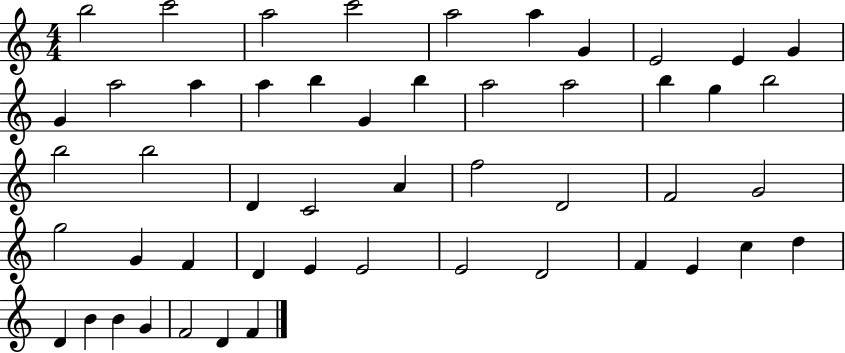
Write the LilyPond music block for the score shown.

{
  \clef treble
  \numericTimeSignature
  \time 4/4
  \key c \major
  b''2 c'''2 | a''2 c'''2 | a''2 a''4 g'4 | e'2 e'4 g'4 | \break g'4 a''2 a''4 | a''4 b''4 g'4 b''4 | a''2 a''2 | b''4 g''4 b''2 | \break b''2 b''2 | d'4 c'2 a'4 | f''2 d'2 | f'2 g'2 | \break g''2 g'4 f'4 | d'4 e'4 e'2 | e'2 d'2 | f'4 e'4 c''4 d''4 | \break d'4 b'4 b'4 g'4 | f'2 d'4 f'4 | \bar "|."
}